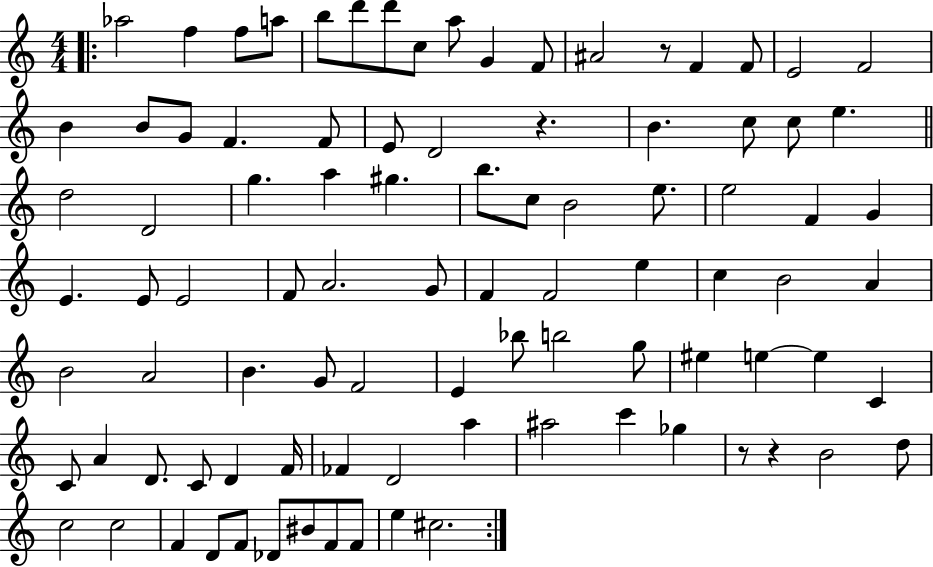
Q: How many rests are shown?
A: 4